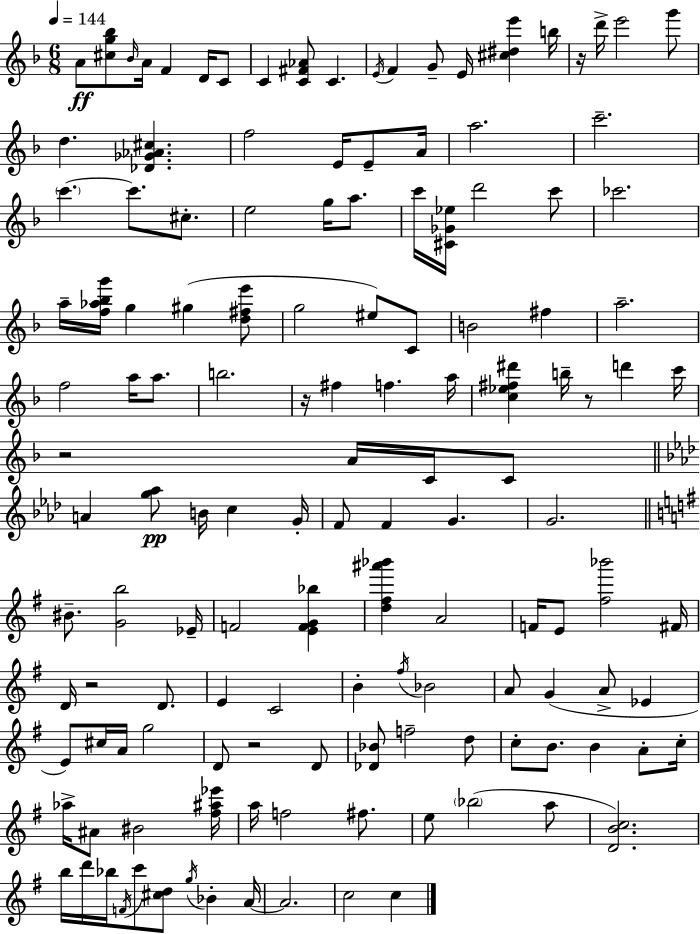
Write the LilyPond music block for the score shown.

{
  \clef treble
  \numericTimeSignature
  \time 6/8
  \key d \minor
  \tempo 4 = 144
  a'8\ff <cis'' g'' bes''>8 \grace { bes'16 } a'16 f'4 d'16 c'8 | c'4 <c' fis' aes'>8 c'4. | \acciaccatura { e'16 } f'4 g'8-- e'16 <cis'' dis'' e'''>4 b''16 | r16 d'''16-> e'''2 g'''8 | \break d''4. <des' ges' aes' cis''>4. | f''2 e'16 e'8-- a'16 | a''2. | c'''2.-- | \break \parenthesize c'''4.~ c'''8. cis''8.-. | e''2 g''16 a''8. | c'''16 <cis' ges' ees''>16 d'''2 c'''8 | ces'''2. | \break a''16-- <f'' aes'' bes'' g'''>16 g''4 gis''4( <d'' fis'' e'''>8 | g''2 eis''8) c'8 | b'2 fis''4 | a''2.-- | \break f''2 a''16 a''8. | b''2. | r16 fis''4 f''4. a''16 | <c'' ees'' fis'' dis'''>4 b''16-- r8 d'''4 c'''16 | \break r2 a'16 c'16 c'8 | \bar "||" \break \key aes \major a'4 <g'' aes''>8\pp b'16 c''4 g'16-. | f'8 f'4 g'4. | g'2. | \bar "||" \break \key g \major bis'8.-- <g' b''>2 ees'16-- | f'2 <e' f' g' bes''>4 | <d'' fis'' ais''' bes'''>4 a'2 | f'16 e'8 <fis'' bes'''>2 fis'16 | \break d'16 r2 d'8. | e'4 c'2 | b'4-. \acciaccatura { fis''16 } bes'2 | a'8 g'4( a'8-> ees'4 | \break e'8) cis''16 a'16 g''2 | d'8 r2 d'8 | <des' bes'>8 f''2-- d''8 | c''8-. b'8. b'4 a'8-. c''16-. | \break aes''16-> ais'8 bis'2 <fis'' ais'' ees'''>16 | a''16 f''2 fis''8. | e''8 \parenthesize bes''2( a''8 | <d' b' c''>2.) | \break b''16 d'''16 bes''16 \acciaccatura { f'16 } c'''8 <cis'' d''>8 \acciaccatura { g''16 } bes'4-. a'16~ | a'2. | c''2 c''4 | \bar "|."
}